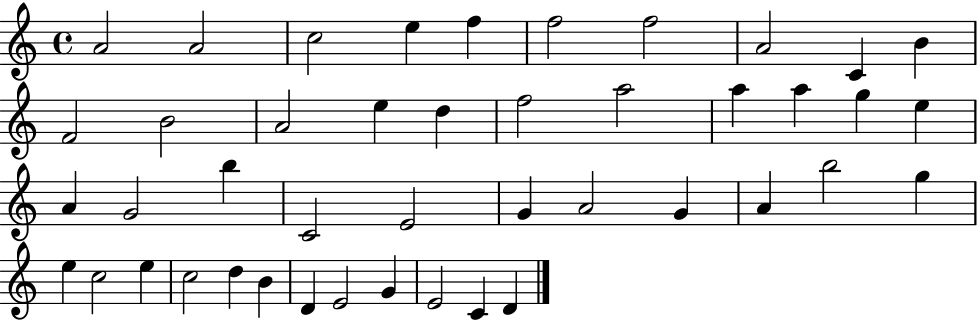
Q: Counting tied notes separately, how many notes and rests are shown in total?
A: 44